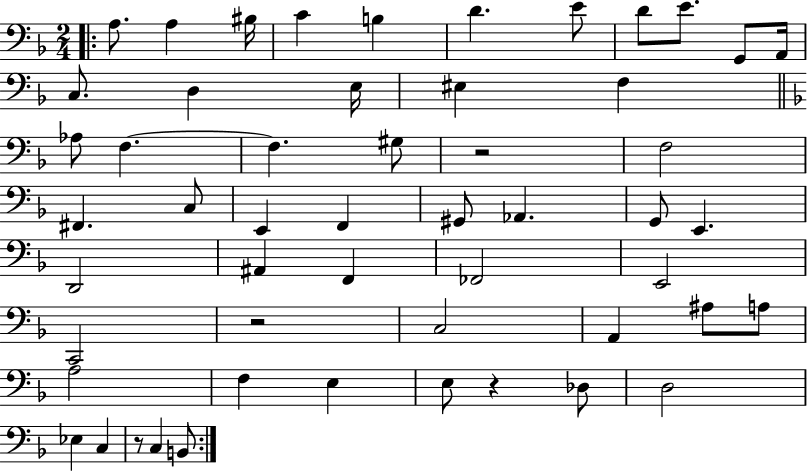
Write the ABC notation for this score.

X:1
T:
M:2/4
L:1/8
K:F clef=bass
|: A,3/2 A,2 ^B,/2 | C2 =B,2 | D3 E | D E3/2 G,, A,,/2 |
C,3/2 D,2 E,/2 | ^E,2 F,2 ||
K:F clef=bass
_A, F,3- | F,3 ^G, | z4 | F,4 |
^F,,3 C, | E,,2 F,,2 | ^G,, _A,,3 | G,, E,,3 |
D,,4 | ^A,,2 F,,2 | _F,,4 | E,,4 |
C,,4 | z4 | C,4 | A,,2 ^A, =A, |
A,4 | F,2 E,2 | E, z2 _D, | D,4 |
_E,2 C,2 | z C,2 =B,, :|